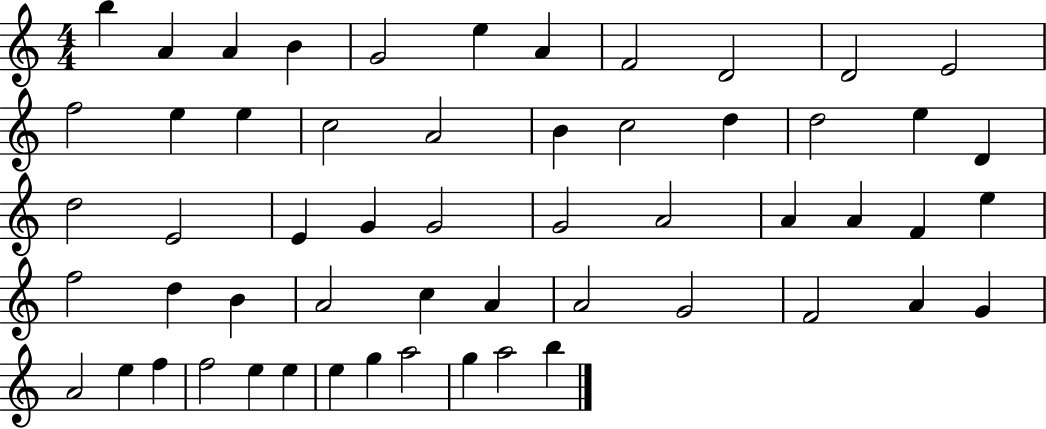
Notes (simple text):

B5/q A4/q A4/q B4/q G4/h E5/q A4/q F4/h D4/h D4/h E4/h F5/h E5/q E5/q C5/h A4/h B4/q C5/h D5/q D5/h E5/q D4/q D5/h E4/h E4/q G4/q G4/h G4/h A4/h A4/q A4/q F4/q E5/q F5/h D5/q B4/q A4/h C5/q A4/q A4/h G4/h F4/h A4/q G4/q A4/h E5/q F5/q F5/h E5/q E5/q E5/q G5/q A5/h G5/q A5/h B5/q